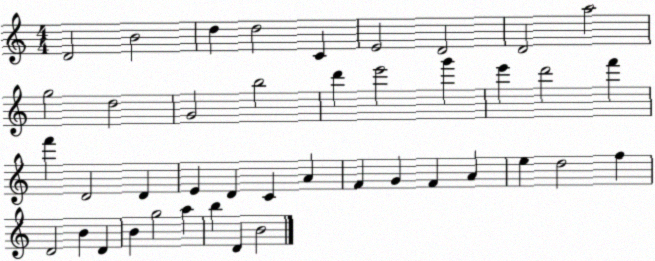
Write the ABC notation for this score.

X:1
T:
M:4/4
L:1/8
K:C
D4 B4 | d2 d4 C2 | E4 D4 | D4 a4 |
g4 d4 | G4 b4 | d'2 e'4 g'2 | e'2 d'4 f'2 |
f'2 D4 D2 | E2 D2 C2 A2 | F2 G2 F2 A2 | e2 d4 f2 |
D4 B2 D2 | B2 g4 a2 | b2 D2 B4 |]